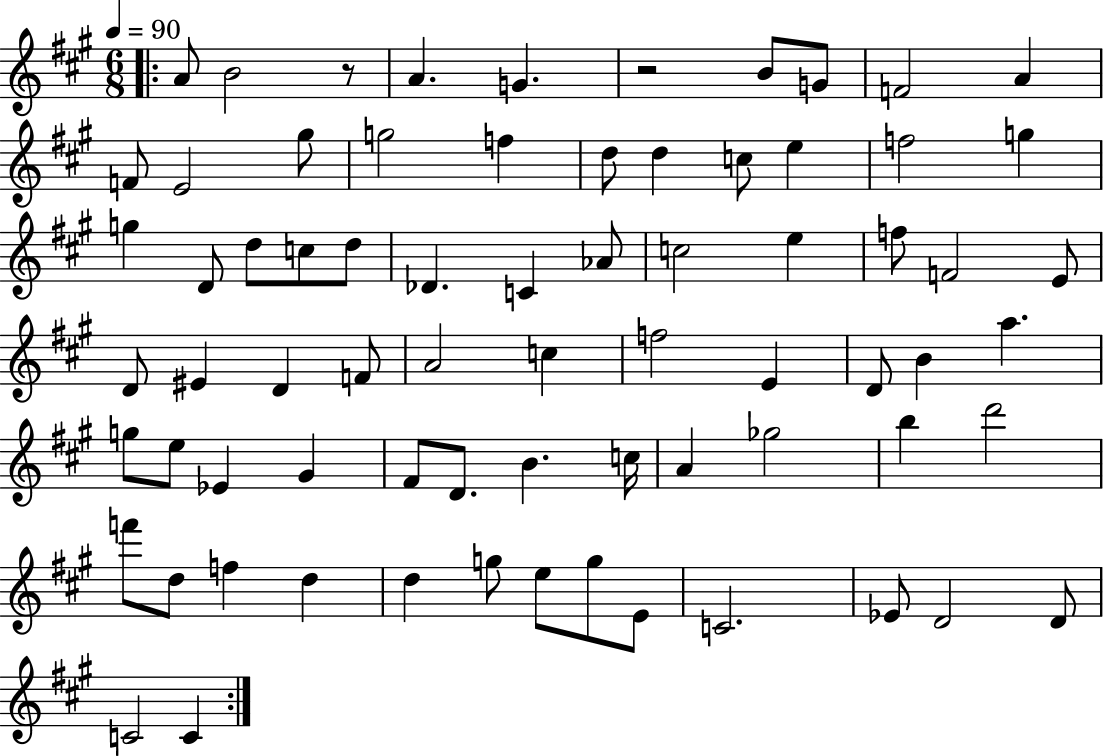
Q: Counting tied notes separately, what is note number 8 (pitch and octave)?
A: A4